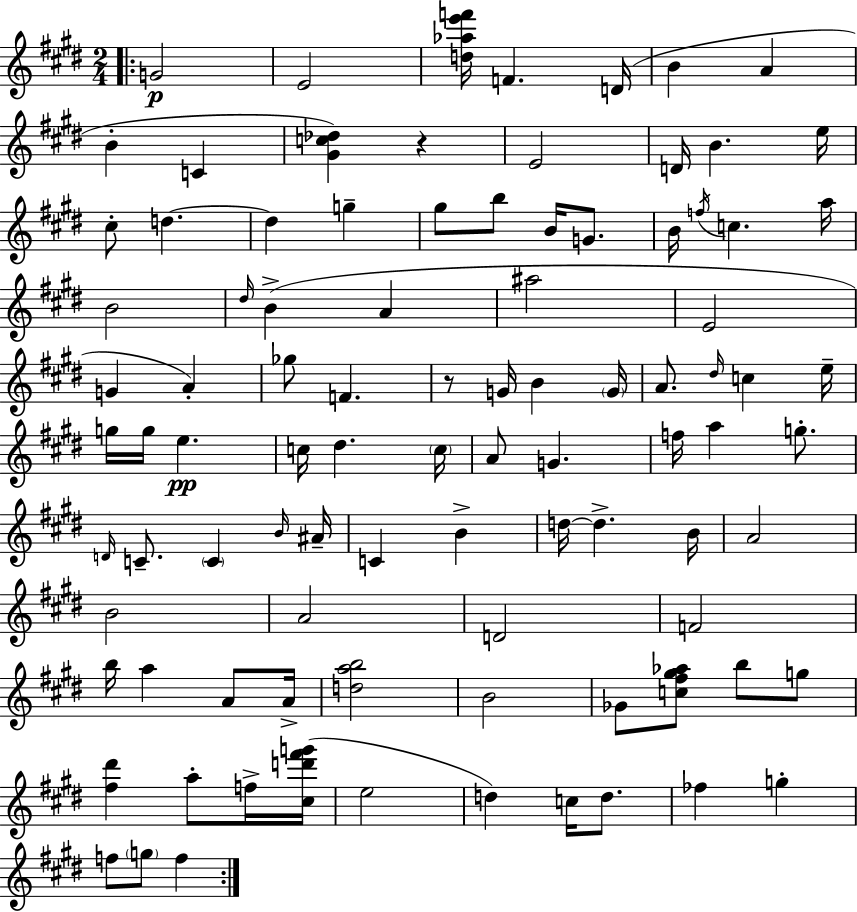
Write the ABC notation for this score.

X:1
T:
M:2/4
L:1/8
K:E
|: !p!=G4 | E4 | [=d_ae'=f']/2 =F3 (=D/2 | B2 A2 |
.B2 =C2 | [G=c_d]2) z2 | E4 | =D/2 B3 e/2 |
.c =d3- | =d2 !tenuto!=g2 | g b B/2 =G3/2 | B/2 {/=f/2} =c3 a/2 |
B4 | {d/2} (!accent!B2 A2 | ^a4 | E4 |
=G2 .A2) | _g =F3 | z =G/2 B2 =G/2 | A3/2 {d/2} =c2 !tenuto!e/2 |
=g/2 =g/2 !pp!e3 | =c/2 d3 =c/2 | A =G3 | =f/2 a2 .=g3/2 |
{=D/2} !tenuto!=C3/2 =C2 {B/2} !tenuto!^A/2 | =C2 !accent!B2 | =d/2- !accent!=d3 B/2 | A4 |
B4 | A4 | =D4 | =F4 |
b/2 a2 A !accent!A/2 | [=dab]4 | B4 | _G [=cf^g_a] b =g |
[fd']2 .a !accent!=f/2 ([c=d'^f'=g']/2 | e4 | =d2) =c/2 =d3/2 | _f2 .=g2 |
=f =g =f2 :|